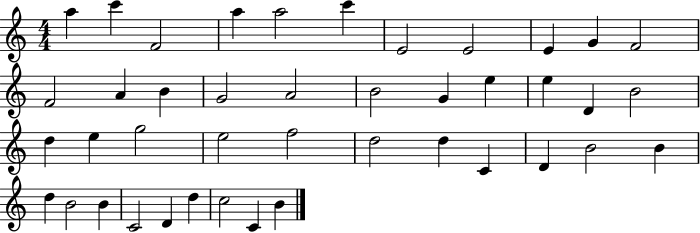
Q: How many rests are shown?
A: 0